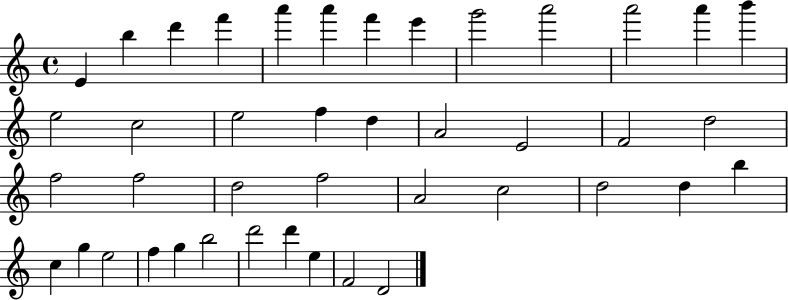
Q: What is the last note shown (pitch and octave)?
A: D4